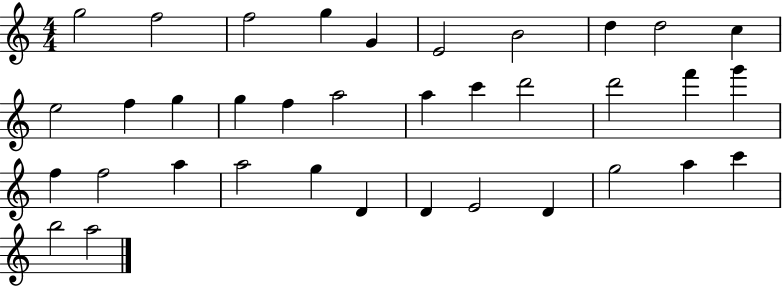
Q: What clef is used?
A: treble